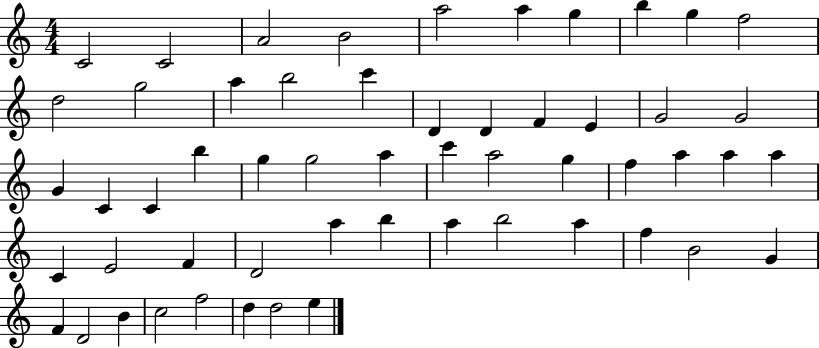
C4/h C4/h A4/h B4/h A5/h A5/q G5/q B5/q G5/q F5/h D5/h G5/h A5/q B5/h C6/q D4/q D4/q F4/q E4/q G4/h G4/h G4/q C4/q C4/q B5/q G5/q G5/h A5/q C6/q A5/h G5/q F5/q A5/q A5/q A5/q C4/q E4/h F4/q D4/h A5/q B5/q A5/q B5/h A5/q F5/q B4/h G4/q F4/q D4/h B4/q C5/h F5/h D5/q D5/h E5/q